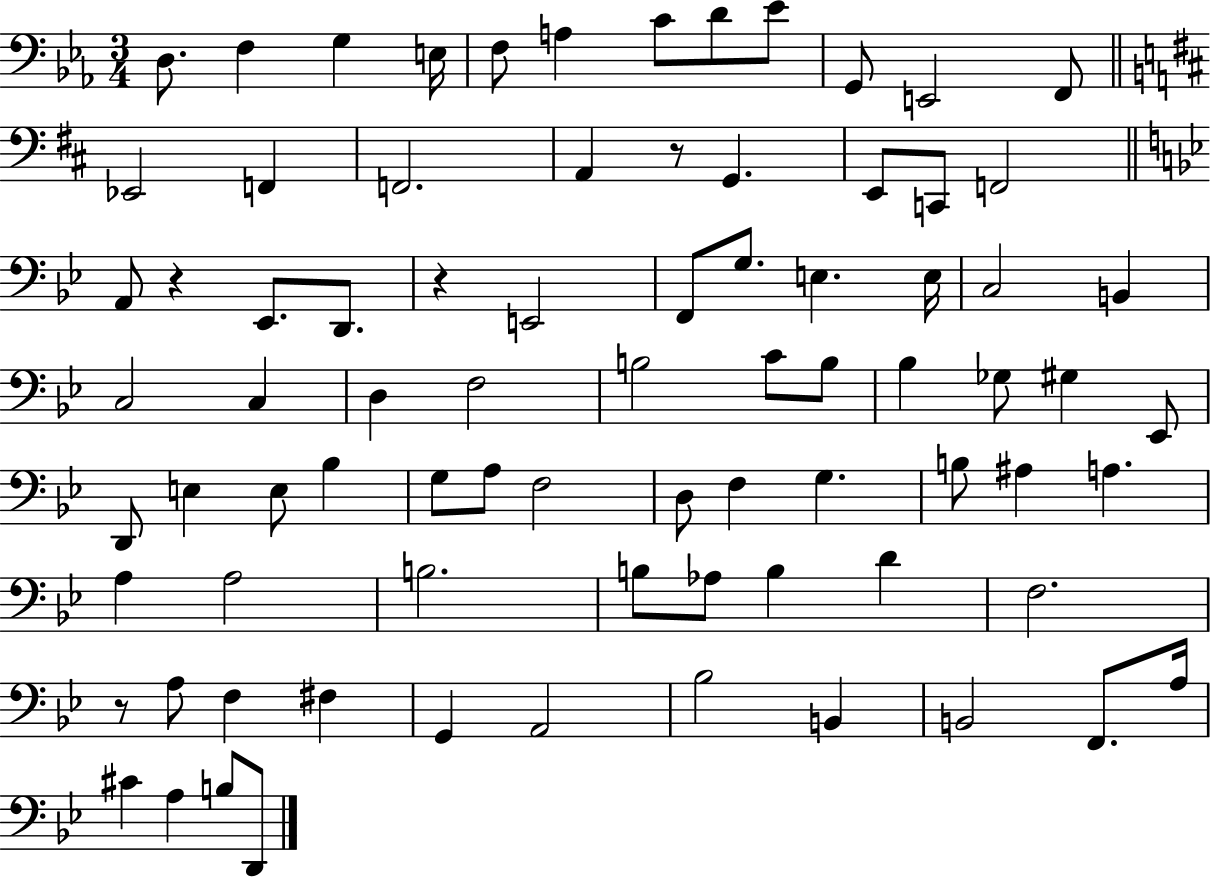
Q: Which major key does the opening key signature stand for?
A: Eb major